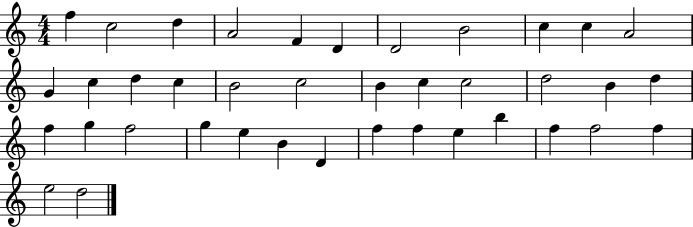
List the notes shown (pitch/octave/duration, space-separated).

F5/q C5/h D5/q A4/h F4/q D4/q D4/h B4/h C5/q C5/q A4/h G4/q C5/q D5/q C5/q B4/h C5/h B4/q C5/q C5/h D5/h B4/q D5/q F5/q G5/q F5/h G5/q E5/q B4/q D4/q F5/q F5/q E5/q B5/q F5/q F5/h F5/q E5/h D5/h